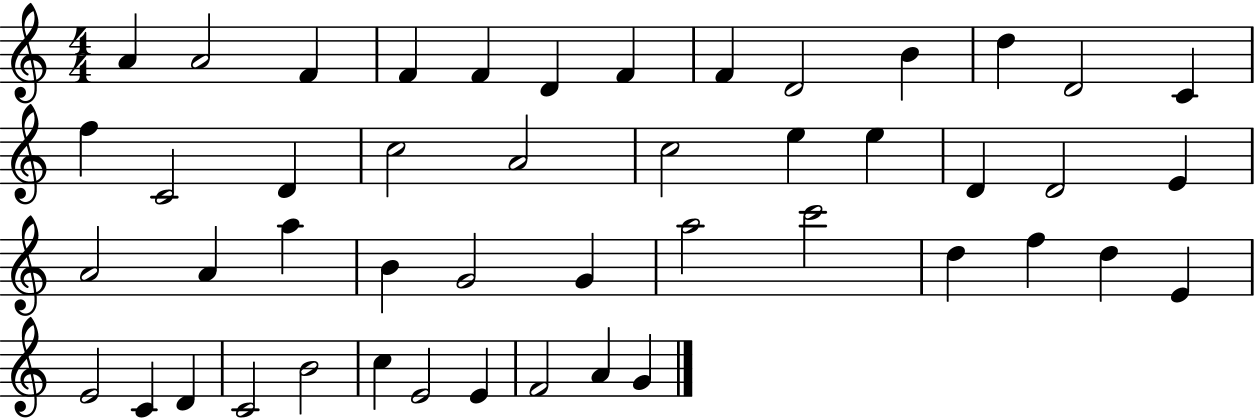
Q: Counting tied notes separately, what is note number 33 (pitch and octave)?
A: D5